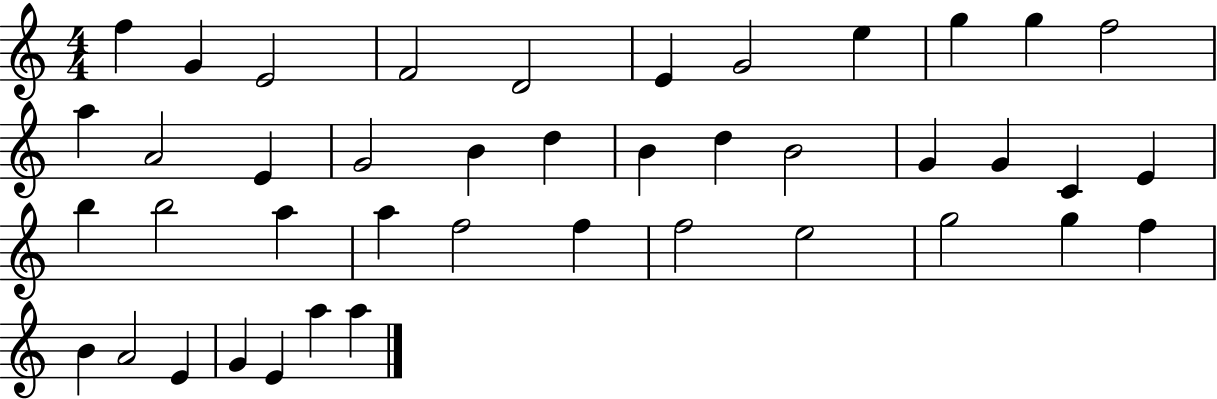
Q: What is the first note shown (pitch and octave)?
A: F5